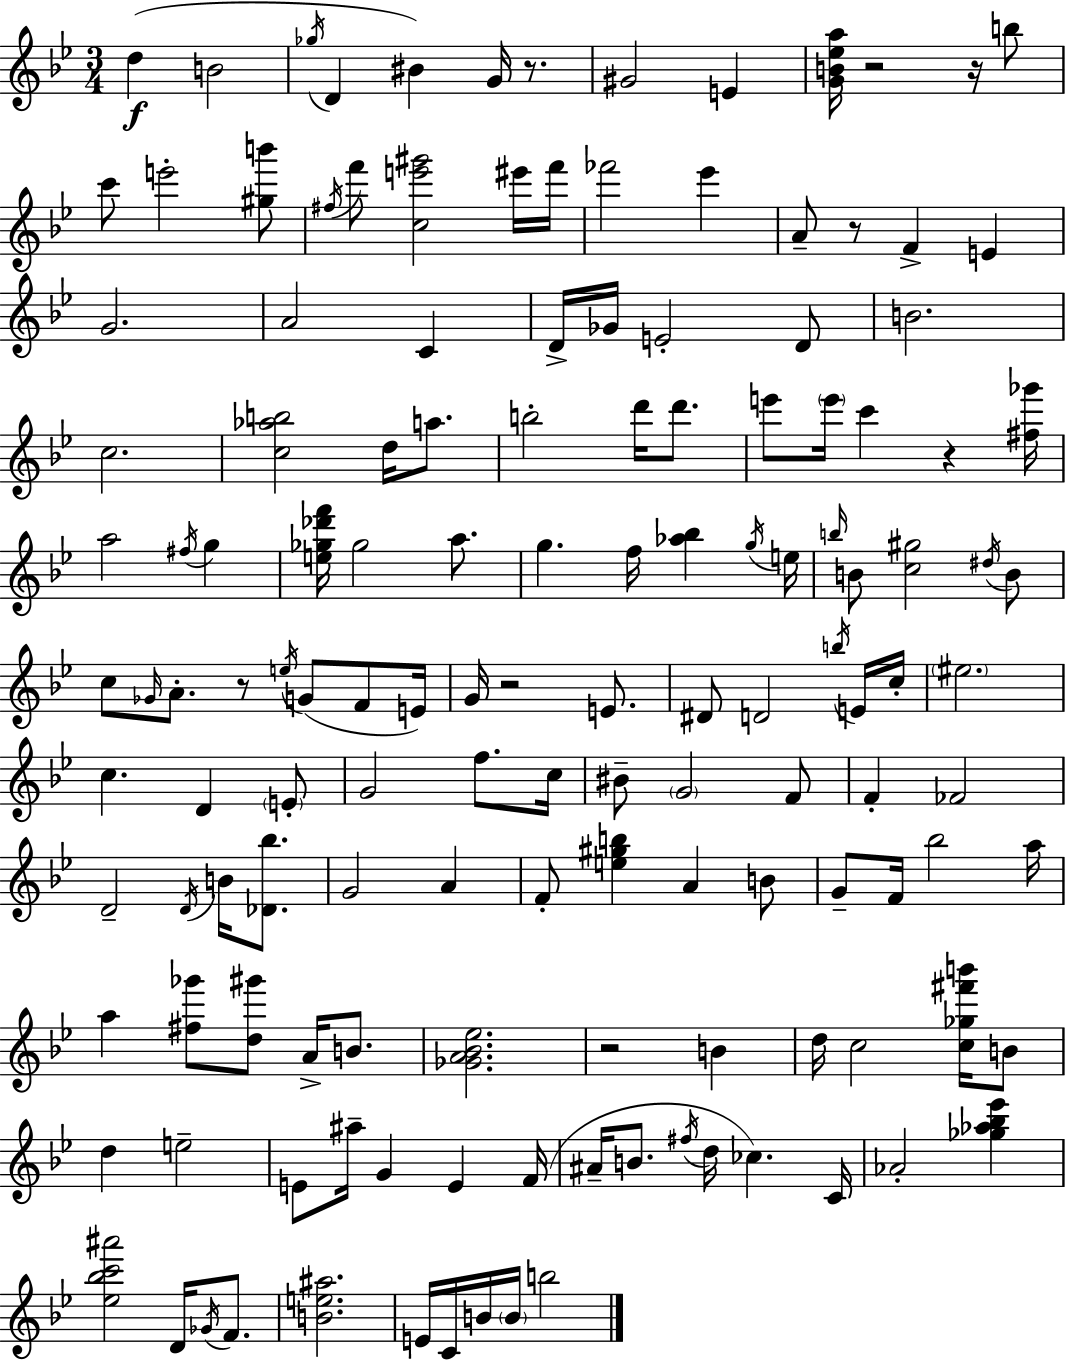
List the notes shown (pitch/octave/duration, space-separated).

D5/q B4/h {Gb5/s} D4/q B#4/q G4/s R/e. G#4/h E4/q [G4,B4,Eb5,A5]/s R/h R/s B5/e C6/e E6/h [G#5,B6]/e {F#5/s} F6/e [C5,E6,G#6]/h E#6/s F6/s Fb6/h Eb6/q A4/e R/e F4/q E4/q G4/h. A4/h C4/q D4/s Gb4/s E4/h D4/e B4/h. C5/h. [C5,Ab5,B5]/h D5/s A5/e. B5/h D6/s D6/e. E6/e E6/s C6/q R/q [F#5,Gb6]/s A5/h {F#5/s} G5/q [E5,Gb5,Db6,F6]/s Gb5/h A5/e. G5/q. F5/s [Ab5,Bb5]/q {G5/s} E5/s {B5/s} B4/e [C5,G#5]/h {D#5/s} B4/e C5/e {Gb4/s} A4/e. R/e {E5/s} G4/e F4/e E4/s G4/s R/h E4/e. D#4/e D4/h {B5/s} E4/s C5/s E#5/h. C5/q. D4/q E4/e G4/h F5/e. C5/s B#4/e G4/h F4/e F4/q Fb4/h D4/h {D4/s} B4/s [Db4,Bb5]/e. G4/h A4/q F4/e [E5,G#5,B5]/q A4/q B4/e G4/e F4/s Bb5/h A5/s A5/q [F#5,Gb6]/e [D5,G#6]/e A4/s B4/e. [Gb4,A4,Bb4,Eb5]/h. R/h B4/q D5/s C5/h [C5,Gb5,F#6,B6]/s B4/e D5/q E5/h E4/e A#5/s G4/q E4/q F4/s A#4/s B4/e. {F#5/s} D5/s Cb5/q. C4/s Ab4/h [Gb5,Ab5,Bb5,Eb6]/q [Eb5,Bb5,C6,A#6]/h D4/s {Gb4/s} F4/e. [B4,E5,A#5]/h. E4/s C4/s B4/s B4/s B5/h